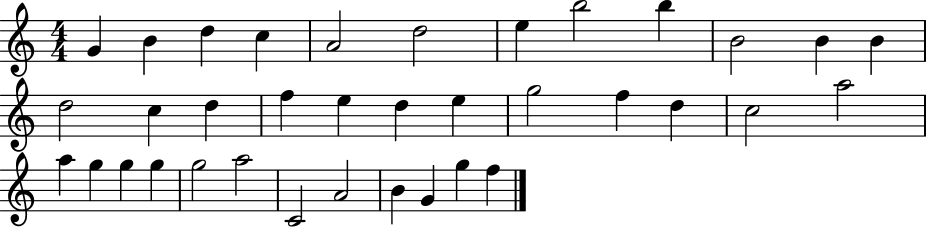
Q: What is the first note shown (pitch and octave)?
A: G4